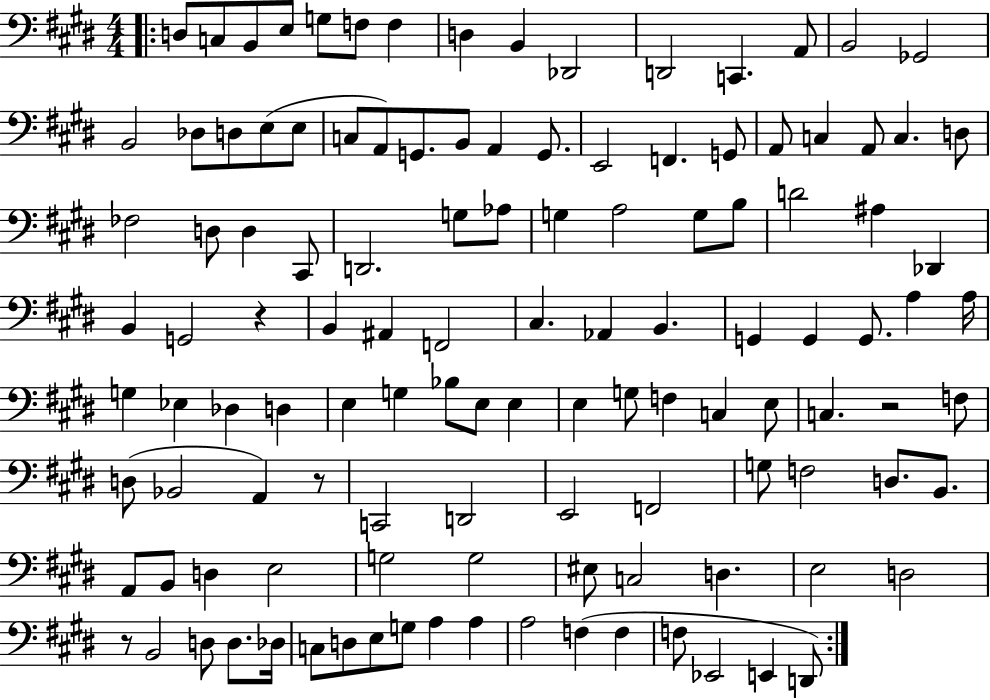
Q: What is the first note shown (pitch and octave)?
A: D3